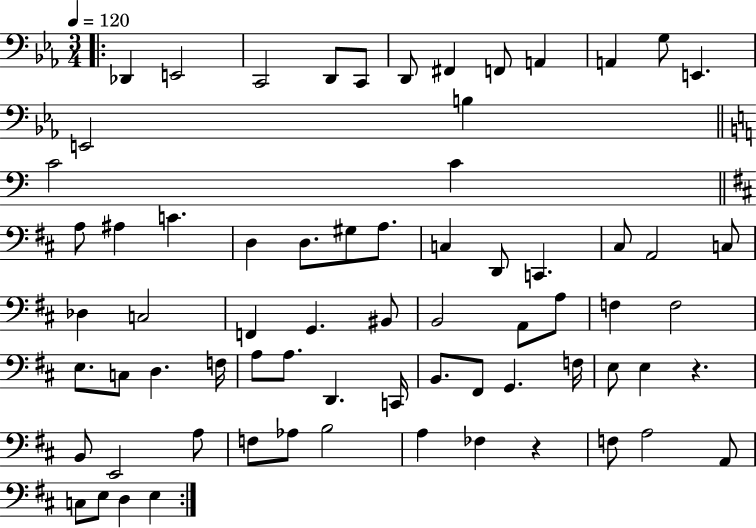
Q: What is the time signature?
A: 3/4